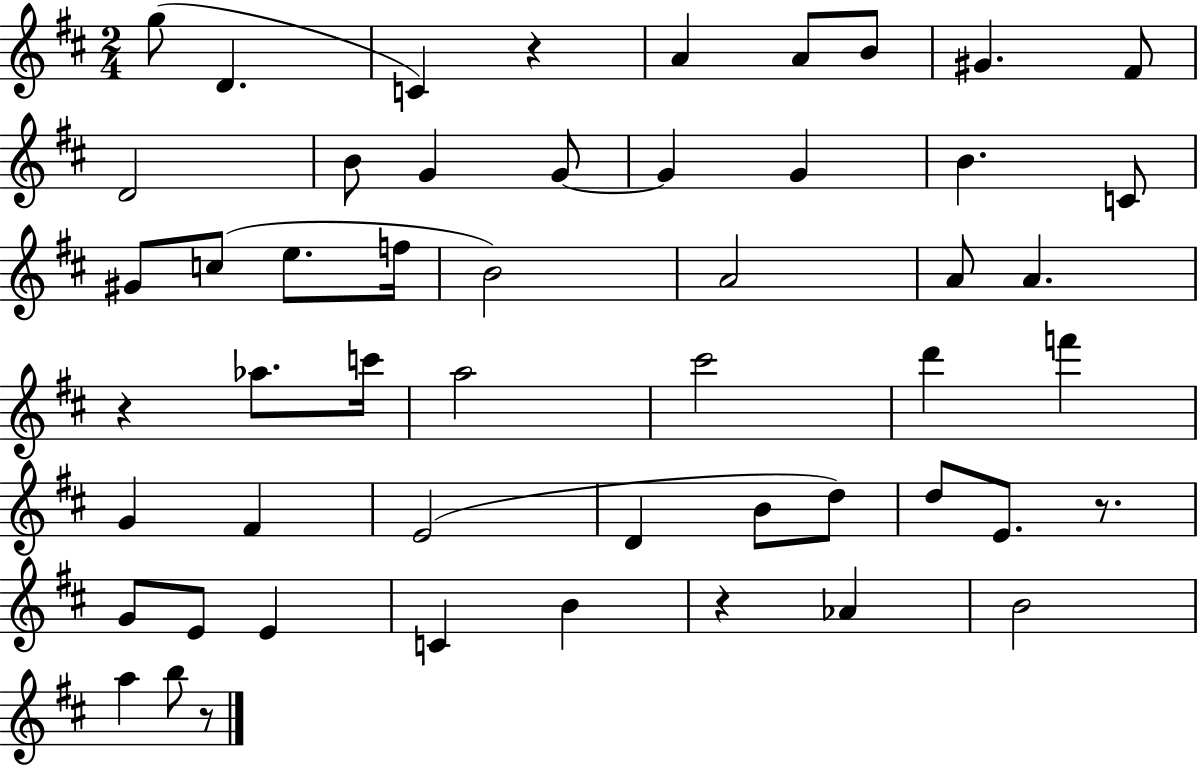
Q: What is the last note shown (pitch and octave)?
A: B5